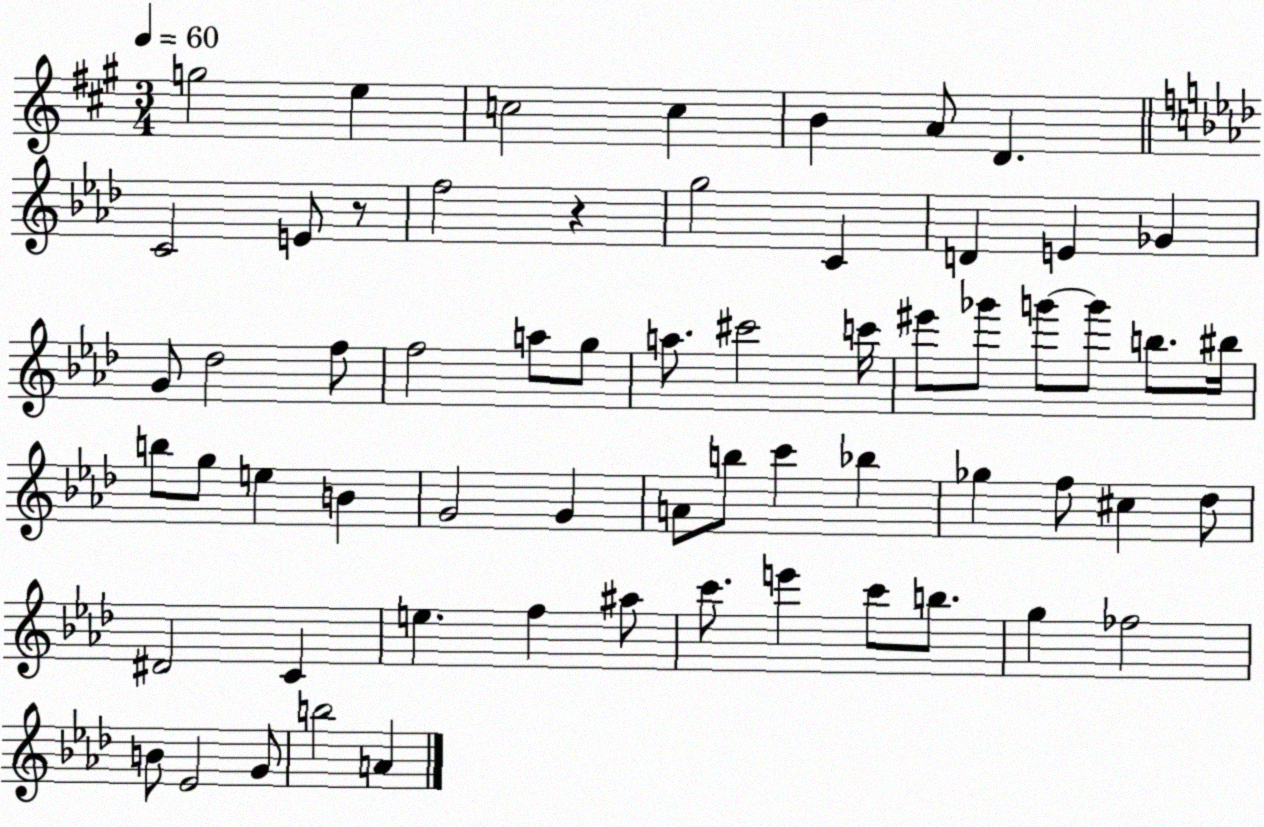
X:1
T:
M:3/4
L:1/8
Q:1/4=60
K:A
=g4 e2 | =c4 =c2 | B2 A D3 ||
K:Fm
C4 =E z | f4 z2 | g4 C2 | =D2 =E2 _G2 |
G d4 f | f4 =a g | =a3/2 ^c'4 =c'/2 | ^e' _g' =g'- =g' =b3/2 ^b/2 |
=b g =e2 =B2 | G4 G2 | =A =b c'2 _b2 | _g2 f ^c2 d |
^D4 C2 | =e3 f2 ^a | c'3/2 =e'2 c' =b3/2 | g2 _f4 |
=B E4 G | =b4 =A2 |]